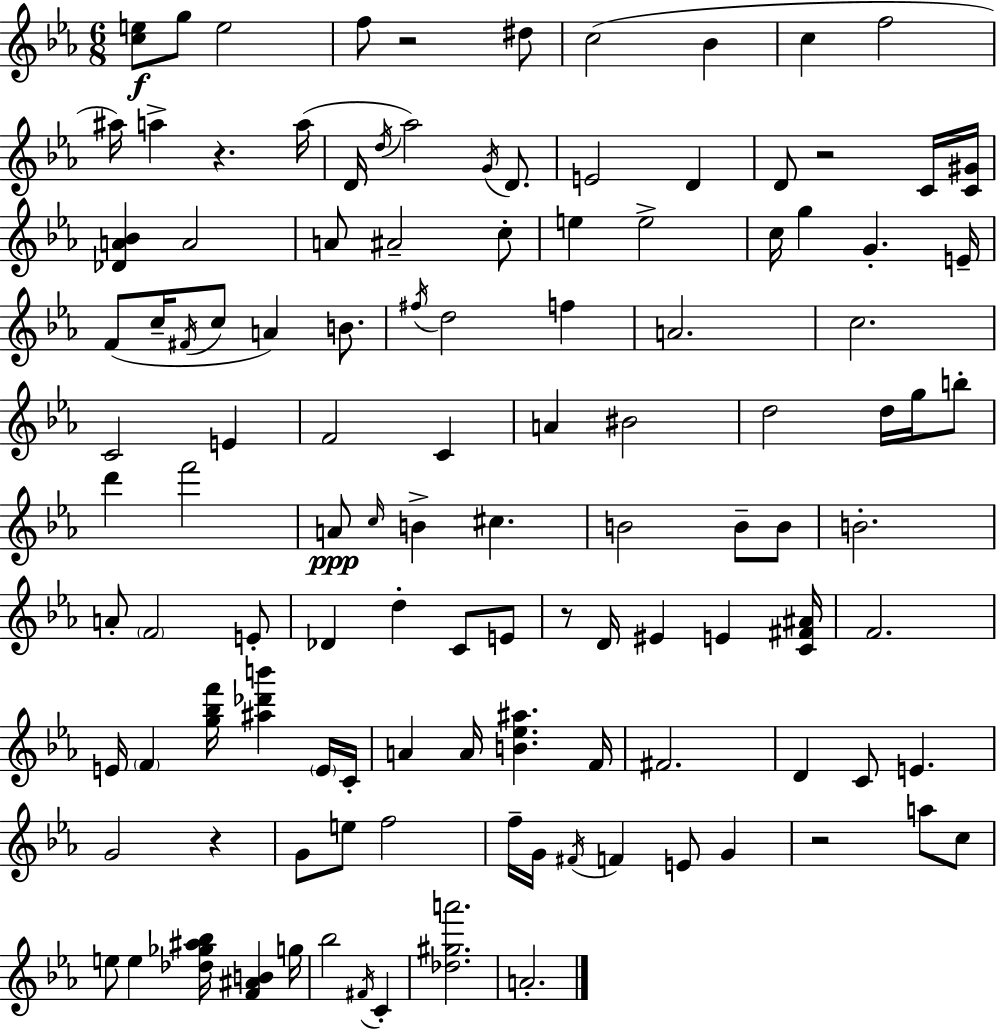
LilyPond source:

{
  \clef treble
  \numericTimeSignature
  \time 6/8
  \key ees \major
  <c'' e''>8\f g''8 e''2 | f''8 r2 dis''8 | c''2( bes'4 | c''4 f''2 | \break ais''16) a''4-> r4. a''16( | d'16 \acciaccatura { d''16 }) aes''2 \acciaccatura { g'16 } d'8. | e'2 d'4 | d'8 r2 c'16 <c' gis'>16 | \break <des' a' bes'>4 a'2 | a'8 ais'2-- c''8-. | e''4 e''2-> | c''16 g''4 g'4.-. e'16-- | \break f'8( c''16-- \acciaccatura { fis'16 } c''8 a'4) b'8. | \acciaccatura { fis''16 } d''2 f''4 | a'2. | c''2. | \break c'2 e'4 | f'2 c'4 | a'4 bis'2 | d''2 d''16 g''16 b''8-. | \break d'''4 f'''2 | a'8\ppp \grace { c''16 } b'4-> cis''4. | b'2 b'8-- b'8 | b'2.-. | \break a'8-. \parenthesize f'2 e'8-. | des'4 d''4-. c'8 e'8 | r8 d'16 eis'4 e'4 <c' fis' ais'>16 | f'2. | \break e'16 \parenthesize f'4 <g'' bes'' f'''>16 <ais'' des''' b'''>4 \parenthesize e'16 c'16-. | a'4 a'16 <b' ees'' ais''>4. f'16 | fis'2. | d'4 c'8 e'4. | \break g'2 r4 | g'8 e''8 f''2 | f''16-- g'16 \acciaccatura { fis'16 } f'4 e'8 g'4 | r2 a''8 c''8 | \break e''8 e''4 <des'' ges'' ais'' bes''>16 <f' ais' b'>4 g''16 | bes''2 \acciaccatura { fis'16 } c'4-. | <des'' gis'' a'''>2. | a'2.-. | \break \bar "|."
}